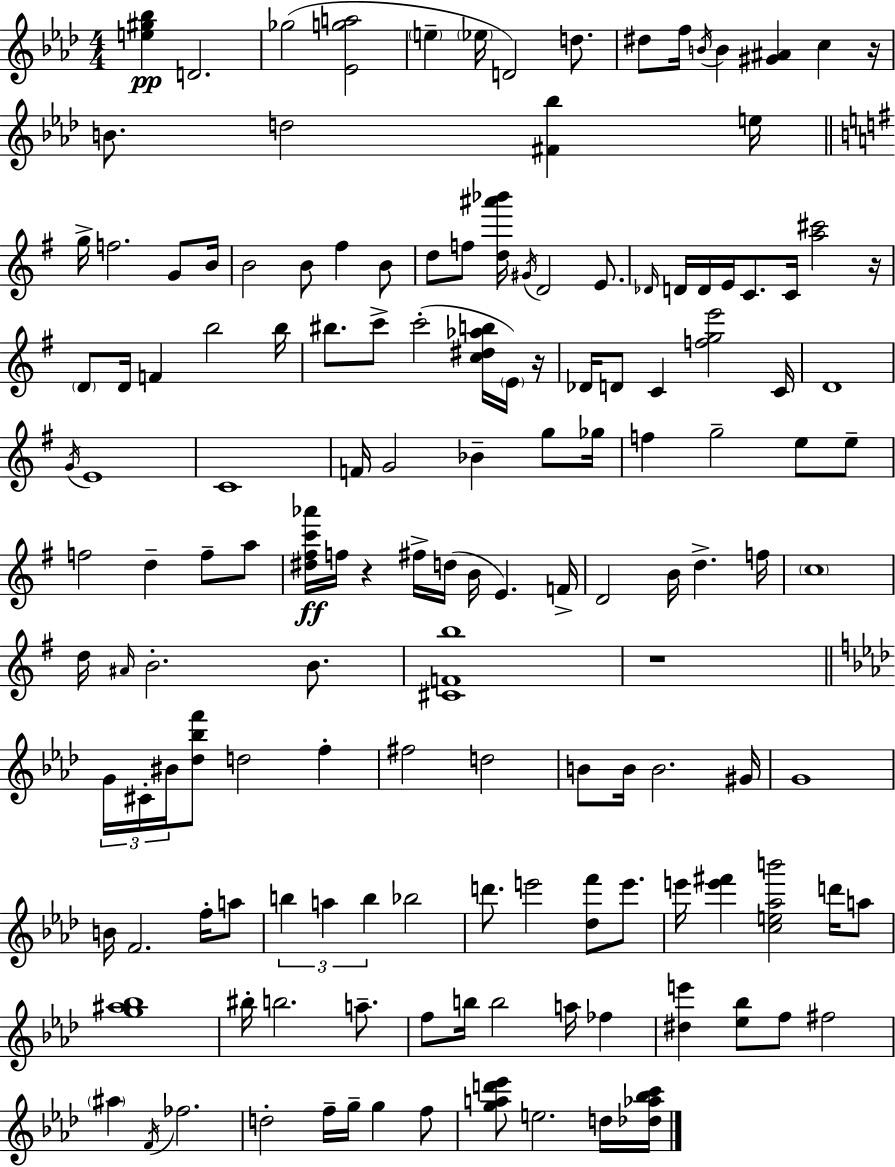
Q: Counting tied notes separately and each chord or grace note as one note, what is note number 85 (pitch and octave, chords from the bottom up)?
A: A#4